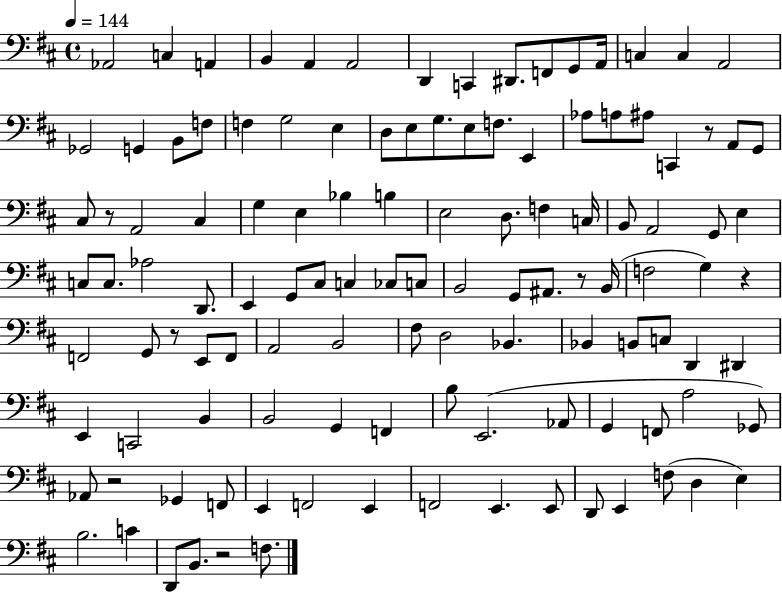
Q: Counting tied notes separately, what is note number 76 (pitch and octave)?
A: B2